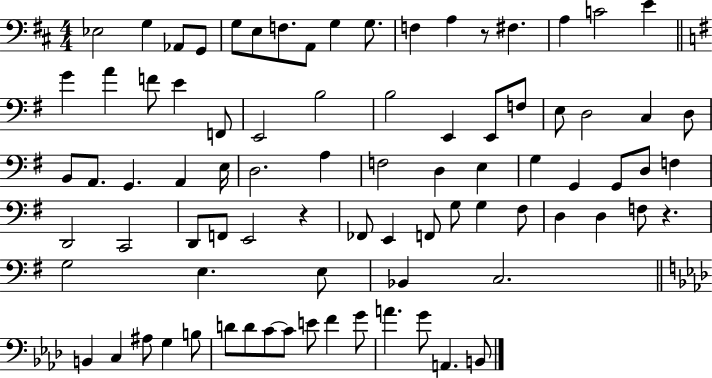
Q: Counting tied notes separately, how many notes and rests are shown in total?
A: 84